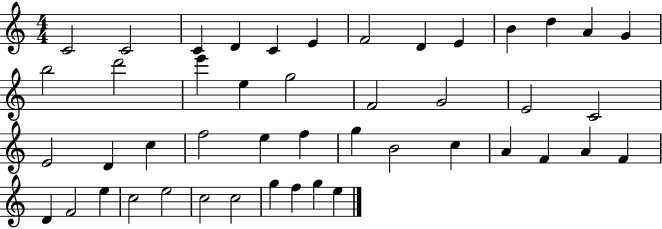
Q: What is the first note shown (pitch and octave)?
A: C4